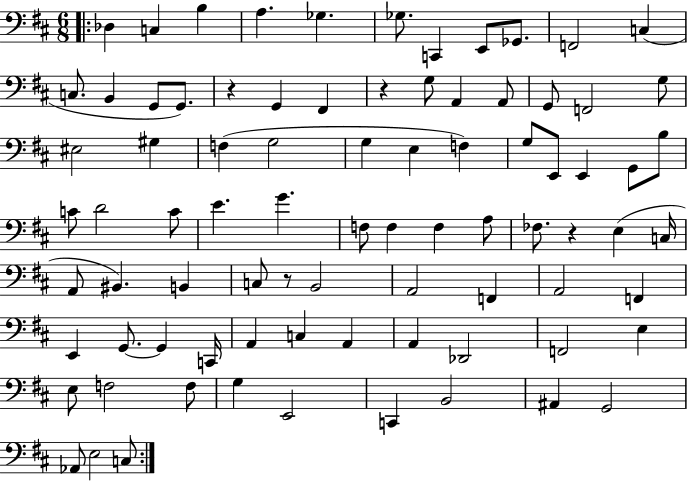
X:1
T:
M:6/8
L:1/8
K:D clef=bass
|: _D,2 =C,2 B,2 | A,3 _G,3 | _G,3/2 =C,,2 E,, _G,,3/2 | =F,,4 (=C,2 |
=C,3/2 B,,2 G,, G,,3/2) | z2 G,,2 F,,2 | z2 G, A,,2 A,, | G,, =F,,4 G, |
^E,4 ^G,2 | (=F,2 G,4 | G,2 E,2 =F,2) | G, E,, E,,2 G,, B, |
=C D4 =C | E3 G3 | =F, =F,2 =F,2 A, | _F,3/2 z2 (E,2 =C,/2 |
A,, ^B,,3) =B,,2 | =C, z B,,4 | A,,4 =F,,2 | A,,4 =F,,2 |
E,,2 G,,3/2- G,,2 =C,,/2 | A,,2 =C,2 A,,2 | A,,2 _D,,4 | =F,,4 E,2 |
E, =F,4 =F, | G,2 E,,4 | =C,,2 B,,4 | ^A,,2 G,,4 |
_A,, E,4 =C, :|